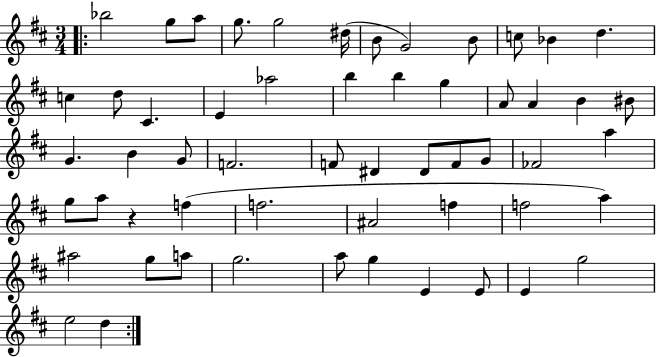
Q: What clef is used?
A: treble